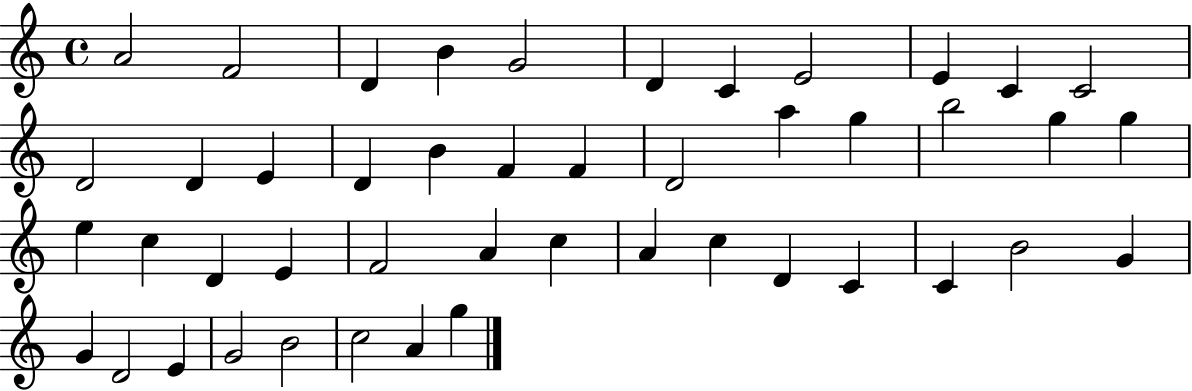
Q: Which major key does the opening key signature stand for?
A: C major